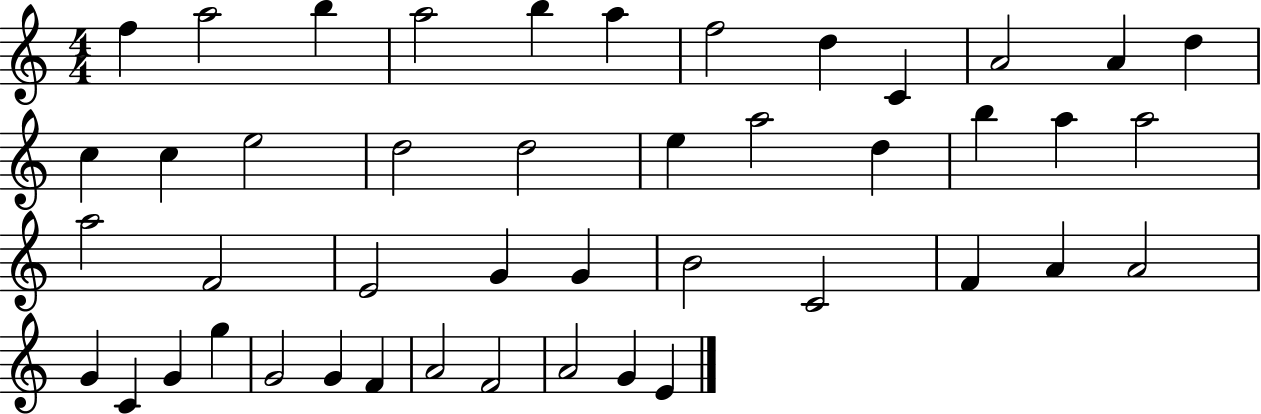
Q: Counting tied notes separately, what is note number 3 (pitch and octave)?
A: B5